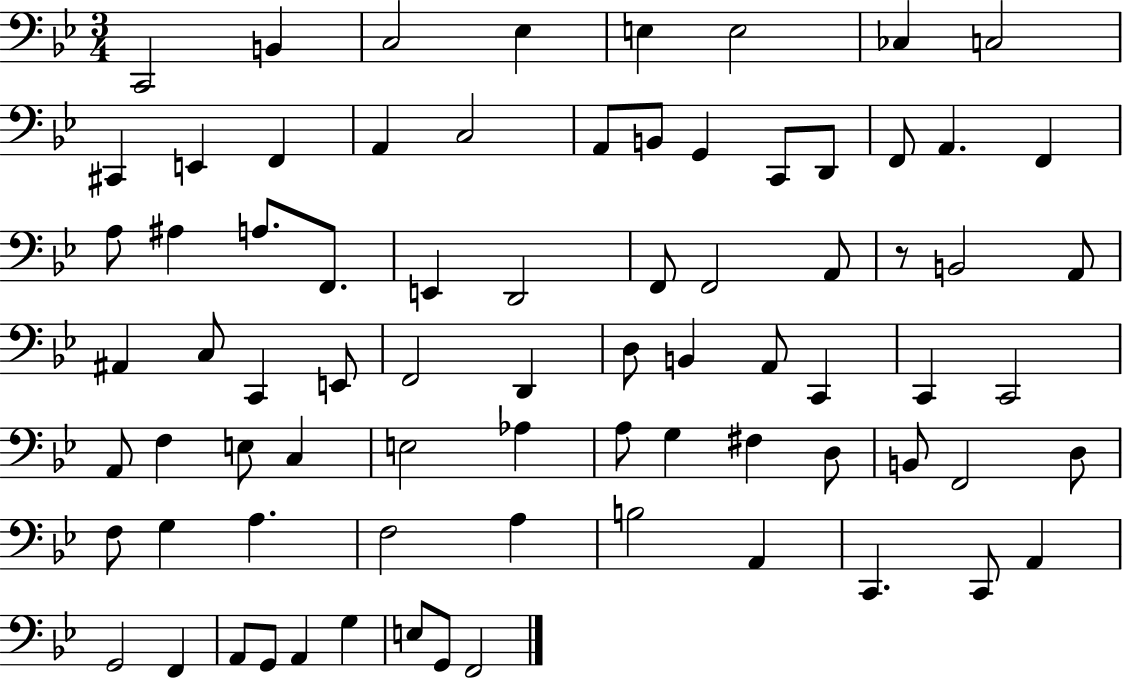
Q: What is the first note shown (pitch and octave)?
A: C2